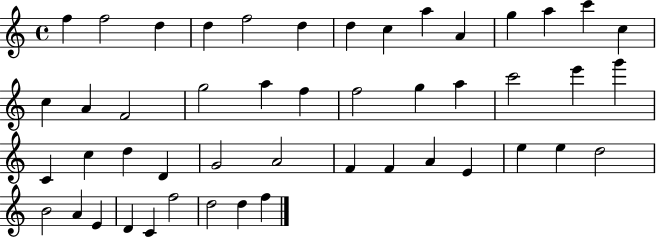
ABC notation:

X:1
T:
M:C
L:1/8
K:C
f2 f4 d2 | d2 f4 d2 | d2 c2 a2 A2 | g2 a2 c'2 c2 |
c2 A2 F4 | g4 a2 f2 | f4 g2 a2 | c'4 e'2 g'2 |
C2 c2 d2 D2 | G4 A4 | F2 F2 A2 E2 | e2 e2 d4 |
B4 A2 E2 | D2 C2 f4 | d4 d2 f2 |]